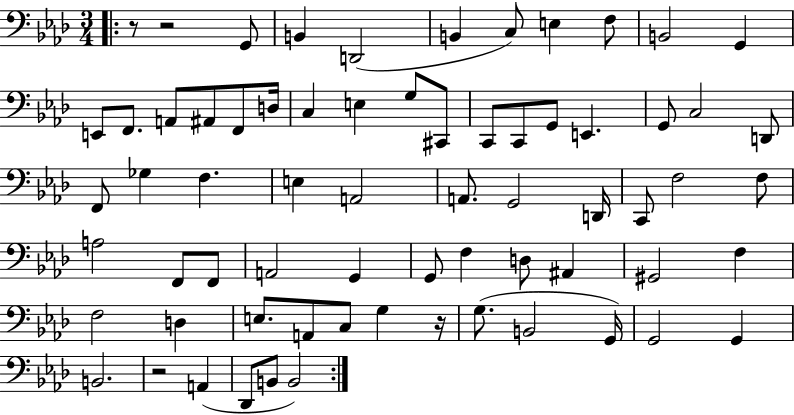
X:1
T:
M:3/4
L:1/8
K:Ab clef=bass
|: z z4 G,, | =B,,2 (=D,,4 | =B,,2 C,) =E,2 F, | =B,,4 G,,2 |
=E,, F,,3/2 =A,, ^A,, F,, =D,/2 | C,2 =E,2 G, ^C,, | C,, C,, G,, =E,,3 | G,, C,4 =D,, |
F,, _G,2 F,3 | =E,2 =A,,4 | =A,,3/2 G,,4 =D,,/2 | C,, F,4 F, |
=A,4 F,, F,, | =A,,4 G,,2 | G,, F,2 =D, ^A,,2 | ^G,,4 F,2 |
F,4 =D,2 | =E,3/2 =A,, C, G,2 z/2 | (G,3/2 =B,,4 G,,/2) | G,,4 G,,2 |
=B,,6 | z4 (=A,,2 | D,, =B,, =B,,4) :|